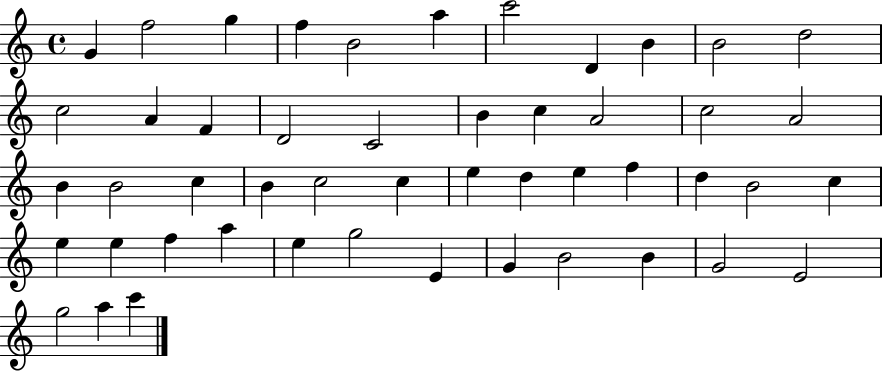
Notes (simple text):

G4/q F5/h G5/q F5/q B4/h A5/q C6/h D4/q B4/q B4/h D5/h C5/h A4/q F4/q D4/h C4/h B4/q C5/q A4/h C5/h A4/h B4/q B4/h C5/q B4/q C5/h C5/q E5/q D5/q E5/q F5/q D5/q B4/h C5/q E5/q E5/q F5/q A5/q E5/q G5/h E4/q G4/q B4/h B4/q G4/h E4/h G5/h A5/q C6/q